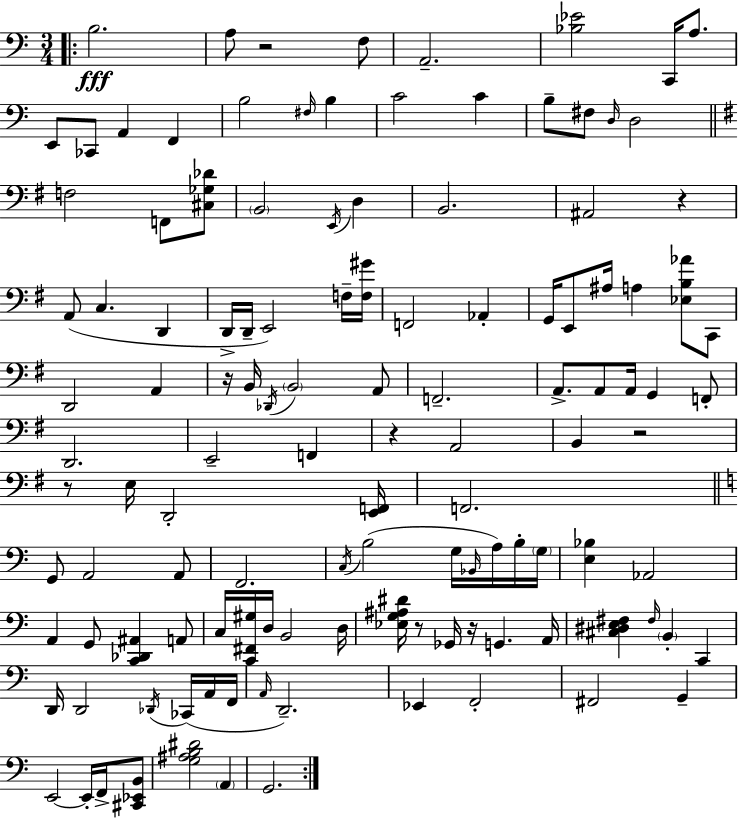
{
  \clef bass
  \numericTimeSignature
  \time 3/4
  \key a \minor
  \repeat volta 2 { \bar ".|:" b2.\fff | a8 r2 f8 | a,2.-- | <bes ees'>2 c,16 a8. | \break e,8 ces,8 a,4 f,4 | b2 \grace { fis16 } b4 | c'2 c'4 | b8-- fis8 \grace { d16 } d2 | \break \bar "||" \break \key g \major f2 f,8 <cis ges des'>8 | \parenthesize b,2 \acciaccatura { e,16 } d4 | b,2. | ais,2 r4 | \break a,8( c4. d,4 | d,16-> d,16-- e,2) f16-- <f gis'>16 | f,2 aes,4-. | g,16 e,8 ais16 a4 <ees b aes'>8 c,8 | \break d,2 a,4 | r16 b,16 \acciaccatura { des,16 } \parenthesize b,2 a,8 | f,2.-- | a,8.-> a,8 a,16 g,4 f,8-. | \break d,2. | e,2-- f,4 | r4 a,2 | b,4 r2 | \break r8 e16 d,2-. <e, f,>16 | f,2. | \bar "||" \break \key a \minor g,8 a,2 a,8 | f,2. | \acciaccatura { c16 } b2( g16 \grace { bes,16 }) a16 b16-. \parenthesize g16 | <e bes>4 aes,2 | \break a,4 g,8 <c, des, ais,>4 a,8 | c16 <c, fis, gis>16 d16 b,2 d16 | <ees g ais dis'>16 r8 ges,16 r16 g,4. a,16 | <cis dis e fis>4 \grace { fis16 } \parenthesize b,4-. c,4 | \break d,16 d,2 \acciaccatura { des,16 } ces,16( a,16 f,16 | \grace { a,16 }) d,2.-- | ees,4 f,2-. | fis,2 g,4-- | \break e,2~ e,16-. f,16-> <cis, ees, b,>8 | <g ais b dis'>2 \parenthesize a,4 | g,2. | }
}